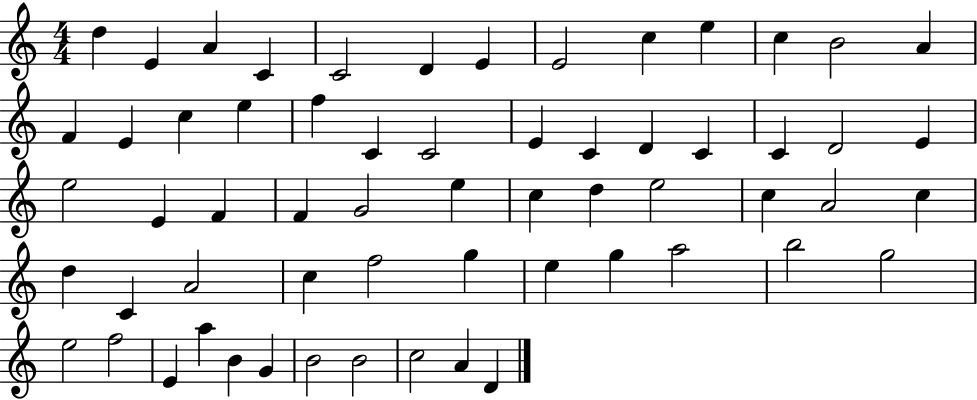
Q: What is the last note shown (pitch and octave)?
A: D4